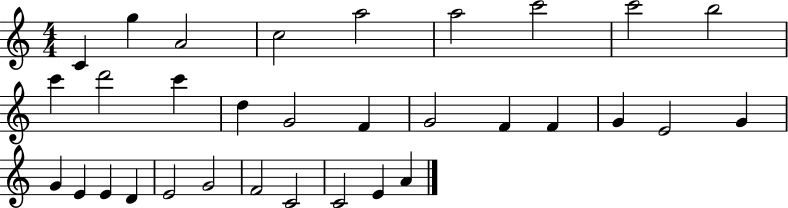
X:1
T:
M:4/4
L:1/8
K:C
C2 g2 A4 | c4 a4 | a4 c'4 | c'4 b4 |
c'2 d'4 c'2 | d2 G4 F2 | G4 F2 F2 | G2 E4 G2 |
G2 E2 E2 D2 | E4 G4 | F4 C4 | C4 E2 A2 |]